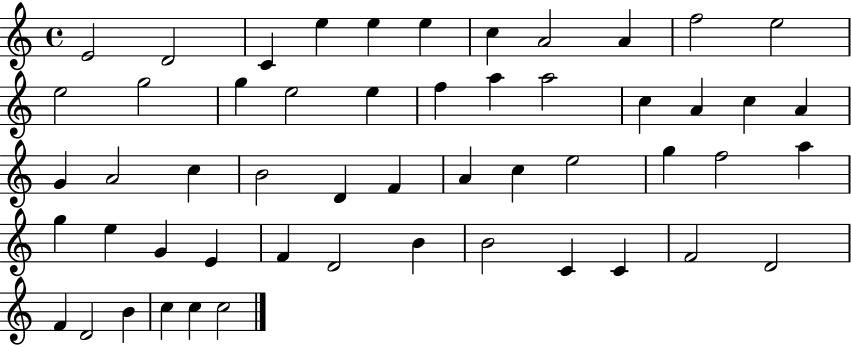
E4/h D4/h C4/q E5/q E5/q E5/q C5/q A4/h A4/q F5/h E5/h E5/h G5/h G5/q E5/h E5/q F5/q A5/q A5/h C5/q A4/q C5/q A4/q G4/q A4/h C5/q B4/h D4/q F4/q A4/q C5/q E5/h G5/q F5/h A5/q G5/q E5/q G4/q E4/q F4/q D4/h B4/q B4/h C4/q C4/q F4/h D4/h F4/q D4/h B4/q C5/q C5/q C5/h